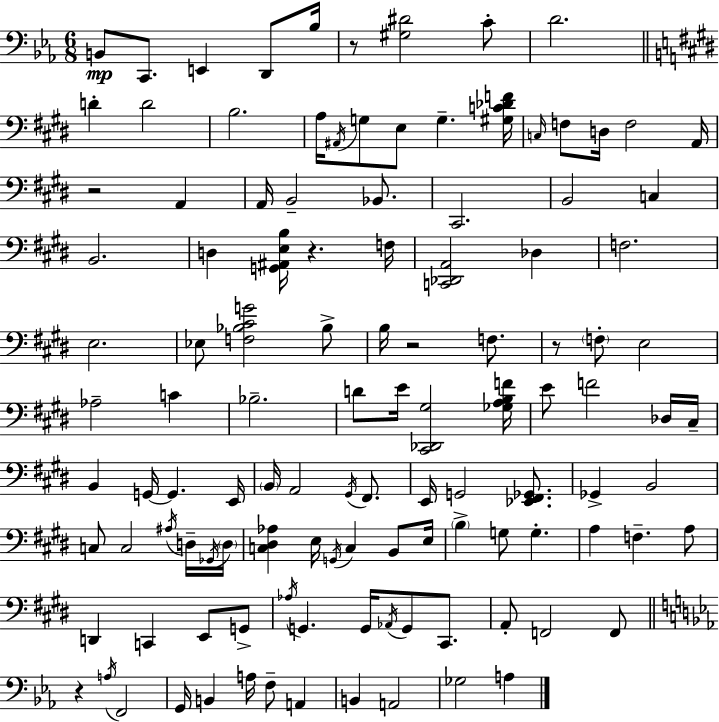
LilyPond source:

{
  \clef bass
  \numericTimeSignature
  \time 6/8
  \key c \minor
  b,8\mp c,8. e,4 d,8 bes16 | r8 <gis dis'>2 c'8-. | d'2. | \bar "||" \break \key e \major d'4-. d'2 | b2. | a16 \acciaccatura { ais,16 } g8 e8 g4.-- <gis c' des' f'>16 | \grace { c16 } f8 d16 f2 a,16 | \break r2 a,4 | a,16 b,2-- bes,8. | cis,2. | b,2 c4 | \break b,2. | d4 <g, ais, e b>16 r4. f16 | <c, des, a,>2 des4 | f2. | \break e2. | ees8 <f bes cis' g'>2 bes8-> | b16 r2 f8. | r8 \parenthesize f8-. e2 | \break aes2-- c'4 | bes2.-- | d'8 e'16 <cis, des, gis>2 <ges a b f'>16 | e'8 f'2 des16 cis16-- | \break b,4 g,16~ g,4. e,16 | \parenthesize b,16 a,2 \acciaccatura { gis,16 } fis,8. | e,16 g,2 <ees, fis, ges,>8. | ges,4-> b,2 | \break c8 c2 \acciaccatura { ais16 } d16-- \acciaccatura { ges,16 } \parenthesize d16 | <c dis aes>4 e16 \acciaccatura { g,16 } c4 b,8 e16 | \parenthesize b4-> g8 g4.-. | a4 f4.-- a8 | \break d,4 c,4 e,8 g,8-> | \acciaccatura { aes16 } g,4. g,16 \acciaccatura { aes,16 } g,8 cis,8. | a,8-. f,2 f,8 | \bar "||" \break \key c \minor r4 \acciaccatura { a16 } f,2 | g,16 b,4 a16 f8-- a,4 | b,4 a,2 | ges2 a4 | \break \bar "|."
}